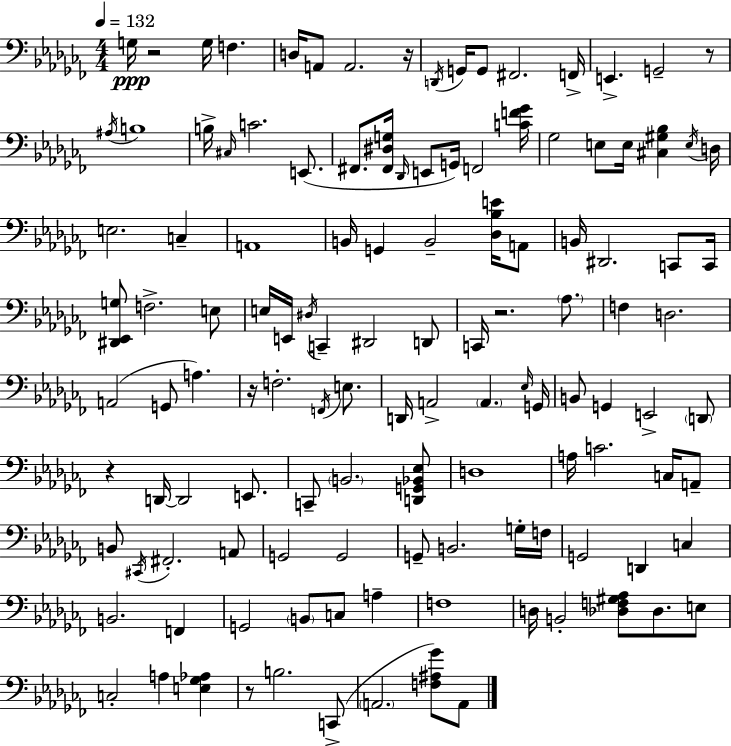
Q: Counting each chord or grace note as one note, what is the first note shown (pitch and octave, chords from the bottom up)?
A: G3